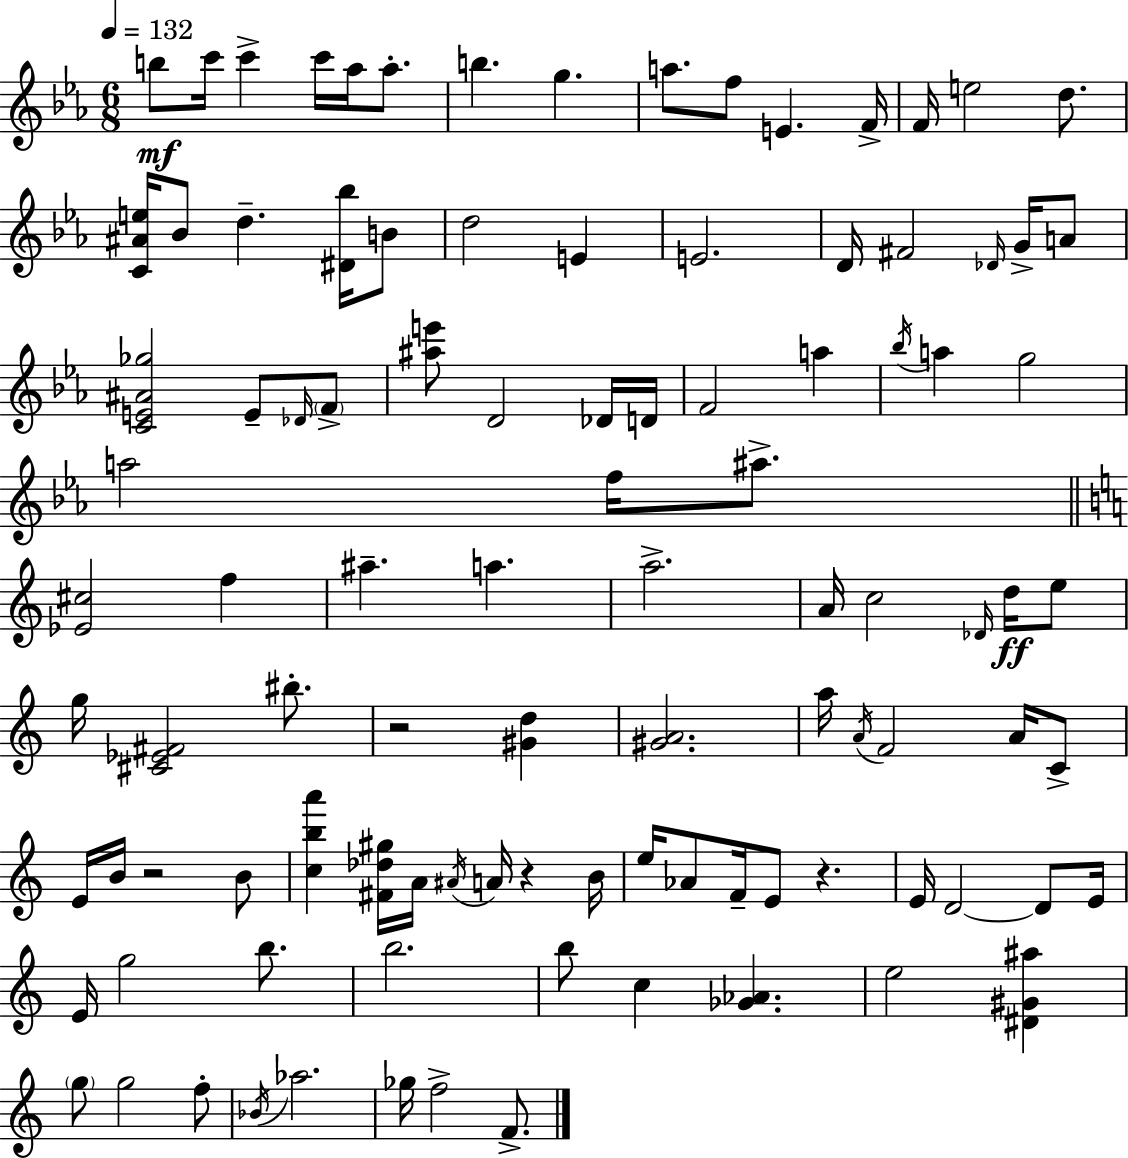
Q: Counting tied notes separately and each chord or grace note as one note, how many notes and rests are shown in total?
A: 102